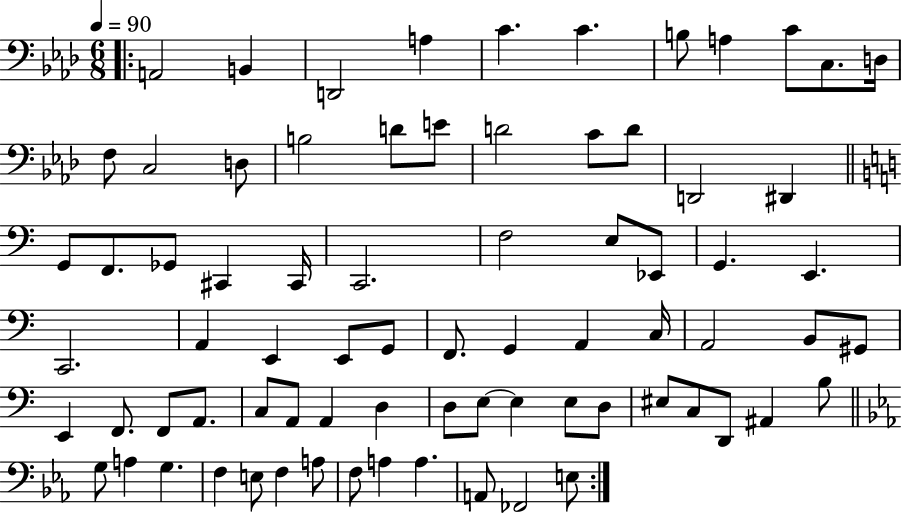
A2/h B2/q D2/h A3/q C4/q. C4/q. B3/e A3/q C4/e C3/e. D3/s F3/e C3/h D3/e B3/h D4/e E4/e D4/h C4/e D4/e D2/h D#2/q G2/e F2/e. Gb2/e C#2/q C#2/s C2/h. F3/h E3/e Eb2/e G2/q. E2/q. C2/h. A2/q E2/q E2/e G2/e F2/e. G2/q A2/q C3/s A2/h B2/e G#2/e E2/q F2/e. F2/e A2/e. C3/e A2/e A2/q D3/q D3/e E3/e E3/q E3/e D3/e E#3/e C3/e D2/e A#2/q B3/e G3/e A3/q G3/q. F3/q E3/e F3/q A3/e F3/e A3/q A3/q. A2/e Fb2/h E3/e